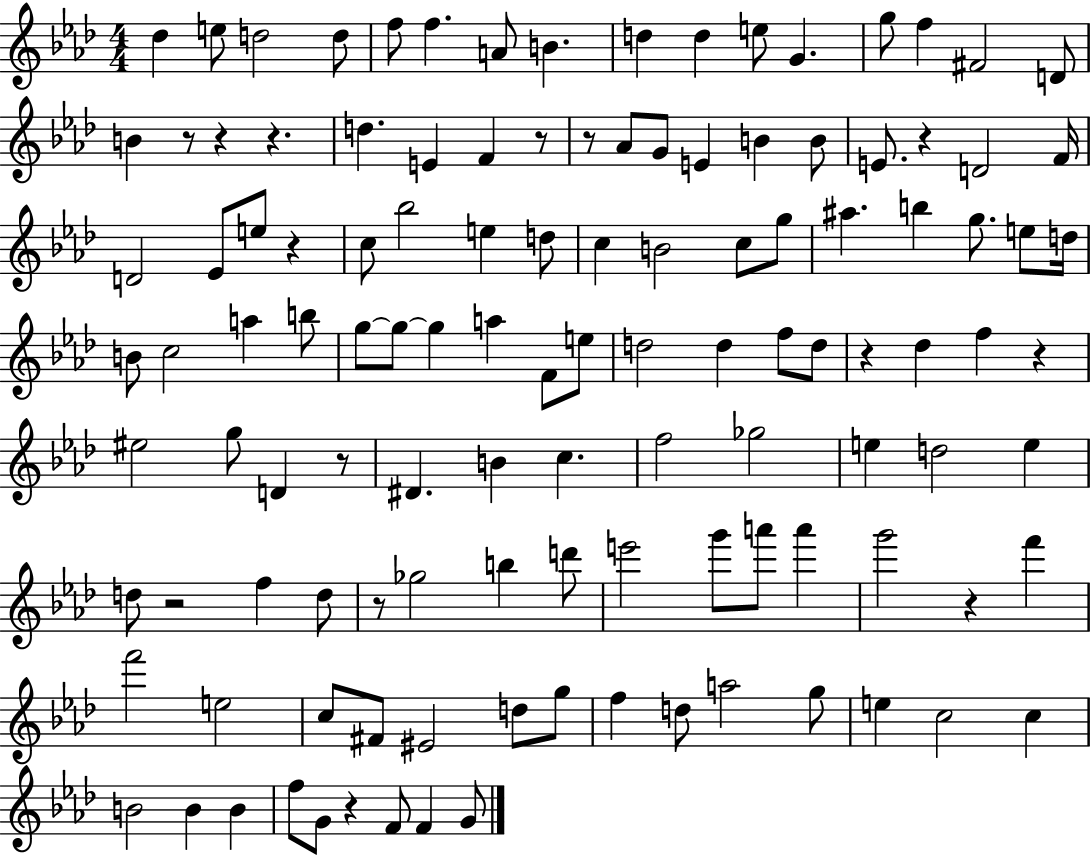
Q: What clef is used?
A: treble